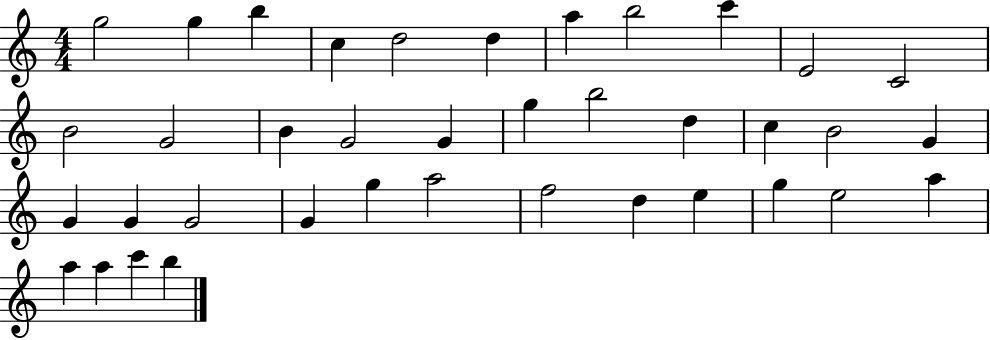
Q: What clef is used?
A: treble